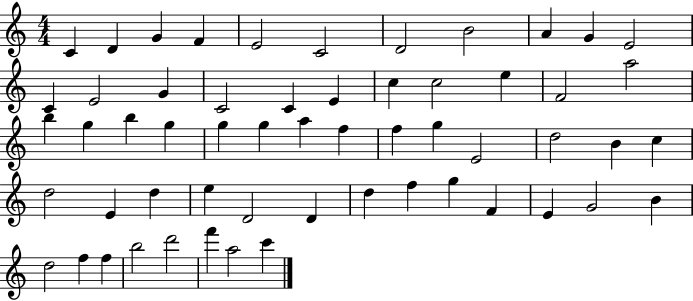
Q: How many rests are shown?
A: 0